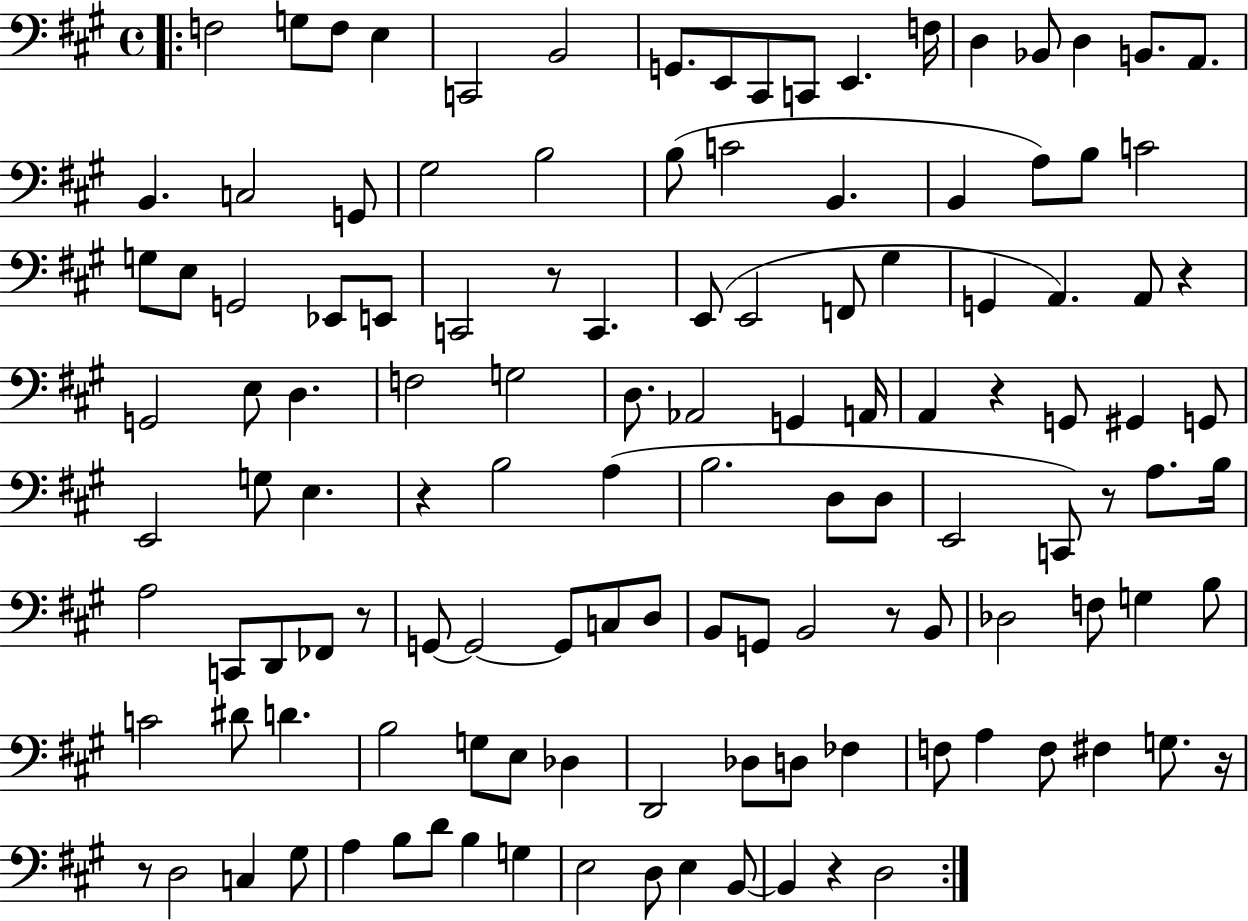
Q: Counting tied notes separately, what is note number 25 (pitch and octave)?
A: B2